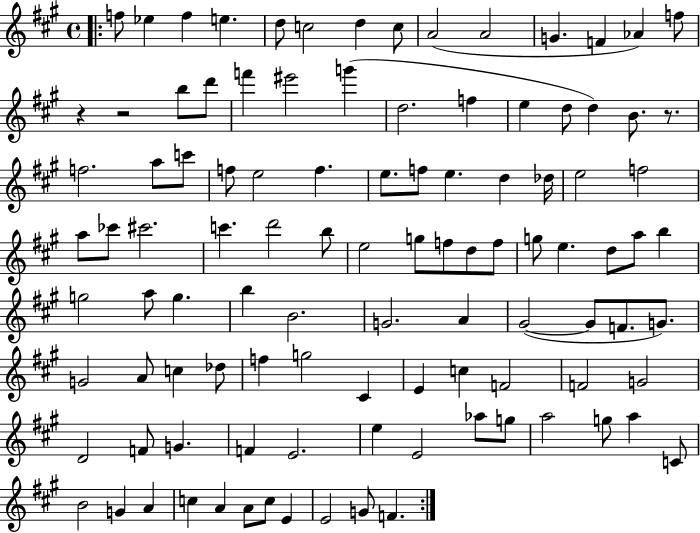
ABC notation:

X:1
T:
M:C
L:1/8
K:A
|: =f _e2 =f2 =e3 | d =c4 d2 =c | (A4 A4 | =G3 =F2 _A2) =f |
z2 z4 b d' | =f'2 ^e'4 (=g'2 | d6 =f2 | e2 d d2) B3/2 z3/2 |
=f6 a =c' | =f e4 =f3 | e3/2 =f e3 d2 _d/2 | e4 =f4 |
a _c' ^c'6 | =c'3 d'4 b | e4 =g =f d =f | =g e3 d a b2 |
=g4 a =g3 | b2 B6 | =G6 A2 | (G4- G =F3/2 =G3/2) |
=G4 A =c2 _d | =f2 =g4 C2 | E2 =c2 =F4 | =F4 =G4 |
D4 =F =G3 | =F2 E6 | e2 E4 _a =g | a4 =g a2 =C |
B4 =G2 A2 | =c2 A2 A =c E2 | E4 =G =F3 :|